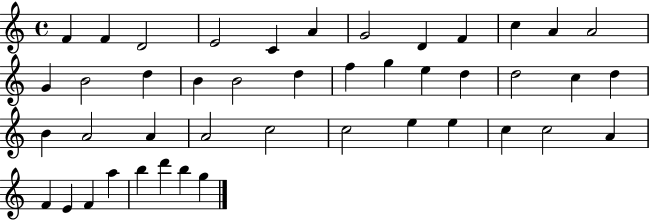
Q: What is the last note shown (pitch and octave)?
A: G5